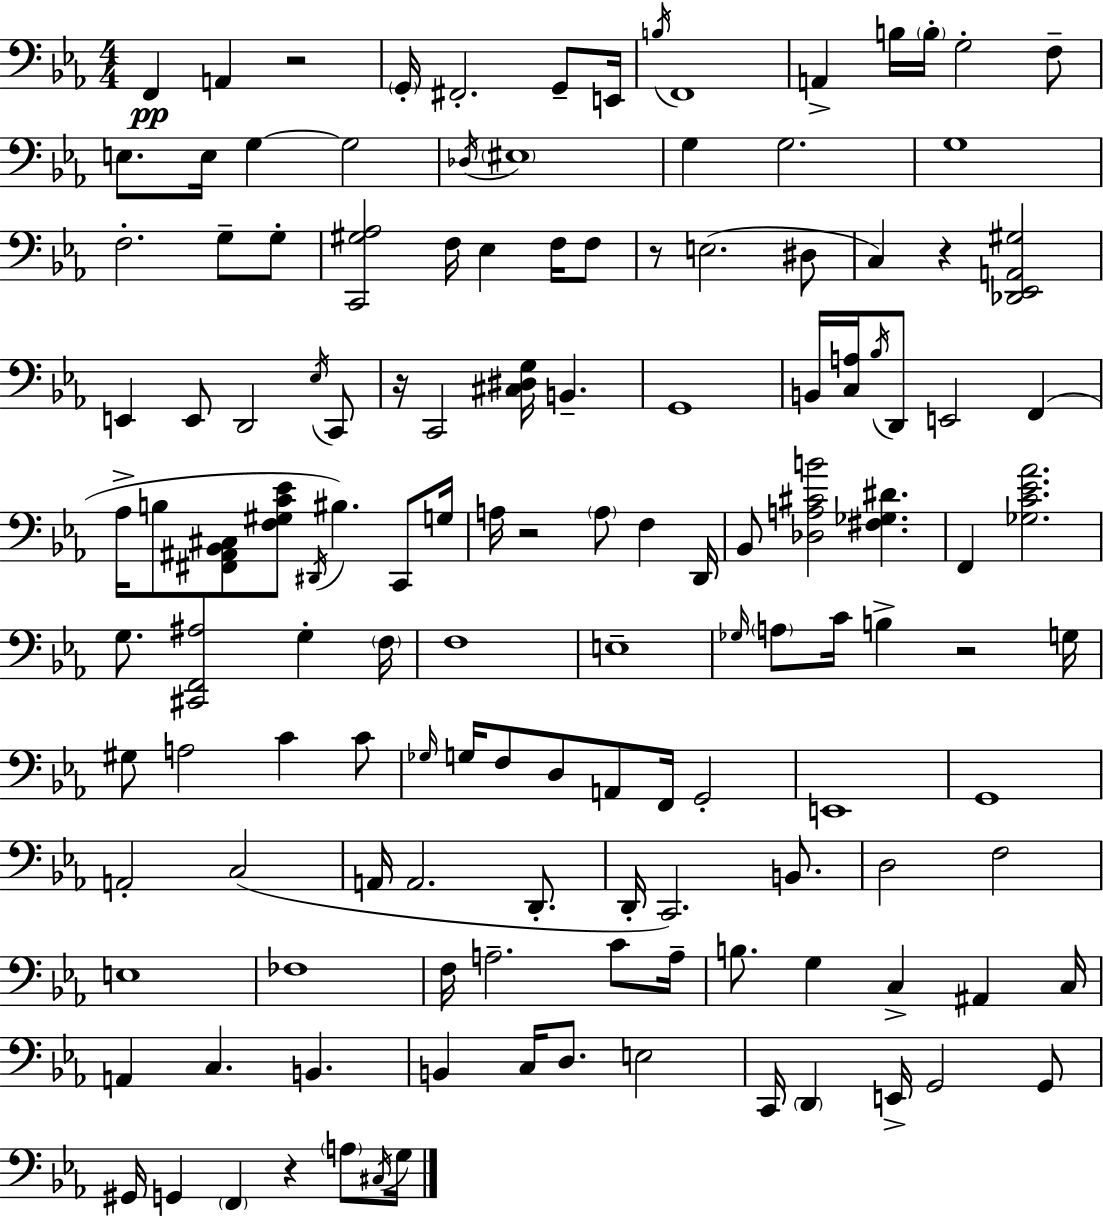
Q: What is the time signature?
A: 4/4